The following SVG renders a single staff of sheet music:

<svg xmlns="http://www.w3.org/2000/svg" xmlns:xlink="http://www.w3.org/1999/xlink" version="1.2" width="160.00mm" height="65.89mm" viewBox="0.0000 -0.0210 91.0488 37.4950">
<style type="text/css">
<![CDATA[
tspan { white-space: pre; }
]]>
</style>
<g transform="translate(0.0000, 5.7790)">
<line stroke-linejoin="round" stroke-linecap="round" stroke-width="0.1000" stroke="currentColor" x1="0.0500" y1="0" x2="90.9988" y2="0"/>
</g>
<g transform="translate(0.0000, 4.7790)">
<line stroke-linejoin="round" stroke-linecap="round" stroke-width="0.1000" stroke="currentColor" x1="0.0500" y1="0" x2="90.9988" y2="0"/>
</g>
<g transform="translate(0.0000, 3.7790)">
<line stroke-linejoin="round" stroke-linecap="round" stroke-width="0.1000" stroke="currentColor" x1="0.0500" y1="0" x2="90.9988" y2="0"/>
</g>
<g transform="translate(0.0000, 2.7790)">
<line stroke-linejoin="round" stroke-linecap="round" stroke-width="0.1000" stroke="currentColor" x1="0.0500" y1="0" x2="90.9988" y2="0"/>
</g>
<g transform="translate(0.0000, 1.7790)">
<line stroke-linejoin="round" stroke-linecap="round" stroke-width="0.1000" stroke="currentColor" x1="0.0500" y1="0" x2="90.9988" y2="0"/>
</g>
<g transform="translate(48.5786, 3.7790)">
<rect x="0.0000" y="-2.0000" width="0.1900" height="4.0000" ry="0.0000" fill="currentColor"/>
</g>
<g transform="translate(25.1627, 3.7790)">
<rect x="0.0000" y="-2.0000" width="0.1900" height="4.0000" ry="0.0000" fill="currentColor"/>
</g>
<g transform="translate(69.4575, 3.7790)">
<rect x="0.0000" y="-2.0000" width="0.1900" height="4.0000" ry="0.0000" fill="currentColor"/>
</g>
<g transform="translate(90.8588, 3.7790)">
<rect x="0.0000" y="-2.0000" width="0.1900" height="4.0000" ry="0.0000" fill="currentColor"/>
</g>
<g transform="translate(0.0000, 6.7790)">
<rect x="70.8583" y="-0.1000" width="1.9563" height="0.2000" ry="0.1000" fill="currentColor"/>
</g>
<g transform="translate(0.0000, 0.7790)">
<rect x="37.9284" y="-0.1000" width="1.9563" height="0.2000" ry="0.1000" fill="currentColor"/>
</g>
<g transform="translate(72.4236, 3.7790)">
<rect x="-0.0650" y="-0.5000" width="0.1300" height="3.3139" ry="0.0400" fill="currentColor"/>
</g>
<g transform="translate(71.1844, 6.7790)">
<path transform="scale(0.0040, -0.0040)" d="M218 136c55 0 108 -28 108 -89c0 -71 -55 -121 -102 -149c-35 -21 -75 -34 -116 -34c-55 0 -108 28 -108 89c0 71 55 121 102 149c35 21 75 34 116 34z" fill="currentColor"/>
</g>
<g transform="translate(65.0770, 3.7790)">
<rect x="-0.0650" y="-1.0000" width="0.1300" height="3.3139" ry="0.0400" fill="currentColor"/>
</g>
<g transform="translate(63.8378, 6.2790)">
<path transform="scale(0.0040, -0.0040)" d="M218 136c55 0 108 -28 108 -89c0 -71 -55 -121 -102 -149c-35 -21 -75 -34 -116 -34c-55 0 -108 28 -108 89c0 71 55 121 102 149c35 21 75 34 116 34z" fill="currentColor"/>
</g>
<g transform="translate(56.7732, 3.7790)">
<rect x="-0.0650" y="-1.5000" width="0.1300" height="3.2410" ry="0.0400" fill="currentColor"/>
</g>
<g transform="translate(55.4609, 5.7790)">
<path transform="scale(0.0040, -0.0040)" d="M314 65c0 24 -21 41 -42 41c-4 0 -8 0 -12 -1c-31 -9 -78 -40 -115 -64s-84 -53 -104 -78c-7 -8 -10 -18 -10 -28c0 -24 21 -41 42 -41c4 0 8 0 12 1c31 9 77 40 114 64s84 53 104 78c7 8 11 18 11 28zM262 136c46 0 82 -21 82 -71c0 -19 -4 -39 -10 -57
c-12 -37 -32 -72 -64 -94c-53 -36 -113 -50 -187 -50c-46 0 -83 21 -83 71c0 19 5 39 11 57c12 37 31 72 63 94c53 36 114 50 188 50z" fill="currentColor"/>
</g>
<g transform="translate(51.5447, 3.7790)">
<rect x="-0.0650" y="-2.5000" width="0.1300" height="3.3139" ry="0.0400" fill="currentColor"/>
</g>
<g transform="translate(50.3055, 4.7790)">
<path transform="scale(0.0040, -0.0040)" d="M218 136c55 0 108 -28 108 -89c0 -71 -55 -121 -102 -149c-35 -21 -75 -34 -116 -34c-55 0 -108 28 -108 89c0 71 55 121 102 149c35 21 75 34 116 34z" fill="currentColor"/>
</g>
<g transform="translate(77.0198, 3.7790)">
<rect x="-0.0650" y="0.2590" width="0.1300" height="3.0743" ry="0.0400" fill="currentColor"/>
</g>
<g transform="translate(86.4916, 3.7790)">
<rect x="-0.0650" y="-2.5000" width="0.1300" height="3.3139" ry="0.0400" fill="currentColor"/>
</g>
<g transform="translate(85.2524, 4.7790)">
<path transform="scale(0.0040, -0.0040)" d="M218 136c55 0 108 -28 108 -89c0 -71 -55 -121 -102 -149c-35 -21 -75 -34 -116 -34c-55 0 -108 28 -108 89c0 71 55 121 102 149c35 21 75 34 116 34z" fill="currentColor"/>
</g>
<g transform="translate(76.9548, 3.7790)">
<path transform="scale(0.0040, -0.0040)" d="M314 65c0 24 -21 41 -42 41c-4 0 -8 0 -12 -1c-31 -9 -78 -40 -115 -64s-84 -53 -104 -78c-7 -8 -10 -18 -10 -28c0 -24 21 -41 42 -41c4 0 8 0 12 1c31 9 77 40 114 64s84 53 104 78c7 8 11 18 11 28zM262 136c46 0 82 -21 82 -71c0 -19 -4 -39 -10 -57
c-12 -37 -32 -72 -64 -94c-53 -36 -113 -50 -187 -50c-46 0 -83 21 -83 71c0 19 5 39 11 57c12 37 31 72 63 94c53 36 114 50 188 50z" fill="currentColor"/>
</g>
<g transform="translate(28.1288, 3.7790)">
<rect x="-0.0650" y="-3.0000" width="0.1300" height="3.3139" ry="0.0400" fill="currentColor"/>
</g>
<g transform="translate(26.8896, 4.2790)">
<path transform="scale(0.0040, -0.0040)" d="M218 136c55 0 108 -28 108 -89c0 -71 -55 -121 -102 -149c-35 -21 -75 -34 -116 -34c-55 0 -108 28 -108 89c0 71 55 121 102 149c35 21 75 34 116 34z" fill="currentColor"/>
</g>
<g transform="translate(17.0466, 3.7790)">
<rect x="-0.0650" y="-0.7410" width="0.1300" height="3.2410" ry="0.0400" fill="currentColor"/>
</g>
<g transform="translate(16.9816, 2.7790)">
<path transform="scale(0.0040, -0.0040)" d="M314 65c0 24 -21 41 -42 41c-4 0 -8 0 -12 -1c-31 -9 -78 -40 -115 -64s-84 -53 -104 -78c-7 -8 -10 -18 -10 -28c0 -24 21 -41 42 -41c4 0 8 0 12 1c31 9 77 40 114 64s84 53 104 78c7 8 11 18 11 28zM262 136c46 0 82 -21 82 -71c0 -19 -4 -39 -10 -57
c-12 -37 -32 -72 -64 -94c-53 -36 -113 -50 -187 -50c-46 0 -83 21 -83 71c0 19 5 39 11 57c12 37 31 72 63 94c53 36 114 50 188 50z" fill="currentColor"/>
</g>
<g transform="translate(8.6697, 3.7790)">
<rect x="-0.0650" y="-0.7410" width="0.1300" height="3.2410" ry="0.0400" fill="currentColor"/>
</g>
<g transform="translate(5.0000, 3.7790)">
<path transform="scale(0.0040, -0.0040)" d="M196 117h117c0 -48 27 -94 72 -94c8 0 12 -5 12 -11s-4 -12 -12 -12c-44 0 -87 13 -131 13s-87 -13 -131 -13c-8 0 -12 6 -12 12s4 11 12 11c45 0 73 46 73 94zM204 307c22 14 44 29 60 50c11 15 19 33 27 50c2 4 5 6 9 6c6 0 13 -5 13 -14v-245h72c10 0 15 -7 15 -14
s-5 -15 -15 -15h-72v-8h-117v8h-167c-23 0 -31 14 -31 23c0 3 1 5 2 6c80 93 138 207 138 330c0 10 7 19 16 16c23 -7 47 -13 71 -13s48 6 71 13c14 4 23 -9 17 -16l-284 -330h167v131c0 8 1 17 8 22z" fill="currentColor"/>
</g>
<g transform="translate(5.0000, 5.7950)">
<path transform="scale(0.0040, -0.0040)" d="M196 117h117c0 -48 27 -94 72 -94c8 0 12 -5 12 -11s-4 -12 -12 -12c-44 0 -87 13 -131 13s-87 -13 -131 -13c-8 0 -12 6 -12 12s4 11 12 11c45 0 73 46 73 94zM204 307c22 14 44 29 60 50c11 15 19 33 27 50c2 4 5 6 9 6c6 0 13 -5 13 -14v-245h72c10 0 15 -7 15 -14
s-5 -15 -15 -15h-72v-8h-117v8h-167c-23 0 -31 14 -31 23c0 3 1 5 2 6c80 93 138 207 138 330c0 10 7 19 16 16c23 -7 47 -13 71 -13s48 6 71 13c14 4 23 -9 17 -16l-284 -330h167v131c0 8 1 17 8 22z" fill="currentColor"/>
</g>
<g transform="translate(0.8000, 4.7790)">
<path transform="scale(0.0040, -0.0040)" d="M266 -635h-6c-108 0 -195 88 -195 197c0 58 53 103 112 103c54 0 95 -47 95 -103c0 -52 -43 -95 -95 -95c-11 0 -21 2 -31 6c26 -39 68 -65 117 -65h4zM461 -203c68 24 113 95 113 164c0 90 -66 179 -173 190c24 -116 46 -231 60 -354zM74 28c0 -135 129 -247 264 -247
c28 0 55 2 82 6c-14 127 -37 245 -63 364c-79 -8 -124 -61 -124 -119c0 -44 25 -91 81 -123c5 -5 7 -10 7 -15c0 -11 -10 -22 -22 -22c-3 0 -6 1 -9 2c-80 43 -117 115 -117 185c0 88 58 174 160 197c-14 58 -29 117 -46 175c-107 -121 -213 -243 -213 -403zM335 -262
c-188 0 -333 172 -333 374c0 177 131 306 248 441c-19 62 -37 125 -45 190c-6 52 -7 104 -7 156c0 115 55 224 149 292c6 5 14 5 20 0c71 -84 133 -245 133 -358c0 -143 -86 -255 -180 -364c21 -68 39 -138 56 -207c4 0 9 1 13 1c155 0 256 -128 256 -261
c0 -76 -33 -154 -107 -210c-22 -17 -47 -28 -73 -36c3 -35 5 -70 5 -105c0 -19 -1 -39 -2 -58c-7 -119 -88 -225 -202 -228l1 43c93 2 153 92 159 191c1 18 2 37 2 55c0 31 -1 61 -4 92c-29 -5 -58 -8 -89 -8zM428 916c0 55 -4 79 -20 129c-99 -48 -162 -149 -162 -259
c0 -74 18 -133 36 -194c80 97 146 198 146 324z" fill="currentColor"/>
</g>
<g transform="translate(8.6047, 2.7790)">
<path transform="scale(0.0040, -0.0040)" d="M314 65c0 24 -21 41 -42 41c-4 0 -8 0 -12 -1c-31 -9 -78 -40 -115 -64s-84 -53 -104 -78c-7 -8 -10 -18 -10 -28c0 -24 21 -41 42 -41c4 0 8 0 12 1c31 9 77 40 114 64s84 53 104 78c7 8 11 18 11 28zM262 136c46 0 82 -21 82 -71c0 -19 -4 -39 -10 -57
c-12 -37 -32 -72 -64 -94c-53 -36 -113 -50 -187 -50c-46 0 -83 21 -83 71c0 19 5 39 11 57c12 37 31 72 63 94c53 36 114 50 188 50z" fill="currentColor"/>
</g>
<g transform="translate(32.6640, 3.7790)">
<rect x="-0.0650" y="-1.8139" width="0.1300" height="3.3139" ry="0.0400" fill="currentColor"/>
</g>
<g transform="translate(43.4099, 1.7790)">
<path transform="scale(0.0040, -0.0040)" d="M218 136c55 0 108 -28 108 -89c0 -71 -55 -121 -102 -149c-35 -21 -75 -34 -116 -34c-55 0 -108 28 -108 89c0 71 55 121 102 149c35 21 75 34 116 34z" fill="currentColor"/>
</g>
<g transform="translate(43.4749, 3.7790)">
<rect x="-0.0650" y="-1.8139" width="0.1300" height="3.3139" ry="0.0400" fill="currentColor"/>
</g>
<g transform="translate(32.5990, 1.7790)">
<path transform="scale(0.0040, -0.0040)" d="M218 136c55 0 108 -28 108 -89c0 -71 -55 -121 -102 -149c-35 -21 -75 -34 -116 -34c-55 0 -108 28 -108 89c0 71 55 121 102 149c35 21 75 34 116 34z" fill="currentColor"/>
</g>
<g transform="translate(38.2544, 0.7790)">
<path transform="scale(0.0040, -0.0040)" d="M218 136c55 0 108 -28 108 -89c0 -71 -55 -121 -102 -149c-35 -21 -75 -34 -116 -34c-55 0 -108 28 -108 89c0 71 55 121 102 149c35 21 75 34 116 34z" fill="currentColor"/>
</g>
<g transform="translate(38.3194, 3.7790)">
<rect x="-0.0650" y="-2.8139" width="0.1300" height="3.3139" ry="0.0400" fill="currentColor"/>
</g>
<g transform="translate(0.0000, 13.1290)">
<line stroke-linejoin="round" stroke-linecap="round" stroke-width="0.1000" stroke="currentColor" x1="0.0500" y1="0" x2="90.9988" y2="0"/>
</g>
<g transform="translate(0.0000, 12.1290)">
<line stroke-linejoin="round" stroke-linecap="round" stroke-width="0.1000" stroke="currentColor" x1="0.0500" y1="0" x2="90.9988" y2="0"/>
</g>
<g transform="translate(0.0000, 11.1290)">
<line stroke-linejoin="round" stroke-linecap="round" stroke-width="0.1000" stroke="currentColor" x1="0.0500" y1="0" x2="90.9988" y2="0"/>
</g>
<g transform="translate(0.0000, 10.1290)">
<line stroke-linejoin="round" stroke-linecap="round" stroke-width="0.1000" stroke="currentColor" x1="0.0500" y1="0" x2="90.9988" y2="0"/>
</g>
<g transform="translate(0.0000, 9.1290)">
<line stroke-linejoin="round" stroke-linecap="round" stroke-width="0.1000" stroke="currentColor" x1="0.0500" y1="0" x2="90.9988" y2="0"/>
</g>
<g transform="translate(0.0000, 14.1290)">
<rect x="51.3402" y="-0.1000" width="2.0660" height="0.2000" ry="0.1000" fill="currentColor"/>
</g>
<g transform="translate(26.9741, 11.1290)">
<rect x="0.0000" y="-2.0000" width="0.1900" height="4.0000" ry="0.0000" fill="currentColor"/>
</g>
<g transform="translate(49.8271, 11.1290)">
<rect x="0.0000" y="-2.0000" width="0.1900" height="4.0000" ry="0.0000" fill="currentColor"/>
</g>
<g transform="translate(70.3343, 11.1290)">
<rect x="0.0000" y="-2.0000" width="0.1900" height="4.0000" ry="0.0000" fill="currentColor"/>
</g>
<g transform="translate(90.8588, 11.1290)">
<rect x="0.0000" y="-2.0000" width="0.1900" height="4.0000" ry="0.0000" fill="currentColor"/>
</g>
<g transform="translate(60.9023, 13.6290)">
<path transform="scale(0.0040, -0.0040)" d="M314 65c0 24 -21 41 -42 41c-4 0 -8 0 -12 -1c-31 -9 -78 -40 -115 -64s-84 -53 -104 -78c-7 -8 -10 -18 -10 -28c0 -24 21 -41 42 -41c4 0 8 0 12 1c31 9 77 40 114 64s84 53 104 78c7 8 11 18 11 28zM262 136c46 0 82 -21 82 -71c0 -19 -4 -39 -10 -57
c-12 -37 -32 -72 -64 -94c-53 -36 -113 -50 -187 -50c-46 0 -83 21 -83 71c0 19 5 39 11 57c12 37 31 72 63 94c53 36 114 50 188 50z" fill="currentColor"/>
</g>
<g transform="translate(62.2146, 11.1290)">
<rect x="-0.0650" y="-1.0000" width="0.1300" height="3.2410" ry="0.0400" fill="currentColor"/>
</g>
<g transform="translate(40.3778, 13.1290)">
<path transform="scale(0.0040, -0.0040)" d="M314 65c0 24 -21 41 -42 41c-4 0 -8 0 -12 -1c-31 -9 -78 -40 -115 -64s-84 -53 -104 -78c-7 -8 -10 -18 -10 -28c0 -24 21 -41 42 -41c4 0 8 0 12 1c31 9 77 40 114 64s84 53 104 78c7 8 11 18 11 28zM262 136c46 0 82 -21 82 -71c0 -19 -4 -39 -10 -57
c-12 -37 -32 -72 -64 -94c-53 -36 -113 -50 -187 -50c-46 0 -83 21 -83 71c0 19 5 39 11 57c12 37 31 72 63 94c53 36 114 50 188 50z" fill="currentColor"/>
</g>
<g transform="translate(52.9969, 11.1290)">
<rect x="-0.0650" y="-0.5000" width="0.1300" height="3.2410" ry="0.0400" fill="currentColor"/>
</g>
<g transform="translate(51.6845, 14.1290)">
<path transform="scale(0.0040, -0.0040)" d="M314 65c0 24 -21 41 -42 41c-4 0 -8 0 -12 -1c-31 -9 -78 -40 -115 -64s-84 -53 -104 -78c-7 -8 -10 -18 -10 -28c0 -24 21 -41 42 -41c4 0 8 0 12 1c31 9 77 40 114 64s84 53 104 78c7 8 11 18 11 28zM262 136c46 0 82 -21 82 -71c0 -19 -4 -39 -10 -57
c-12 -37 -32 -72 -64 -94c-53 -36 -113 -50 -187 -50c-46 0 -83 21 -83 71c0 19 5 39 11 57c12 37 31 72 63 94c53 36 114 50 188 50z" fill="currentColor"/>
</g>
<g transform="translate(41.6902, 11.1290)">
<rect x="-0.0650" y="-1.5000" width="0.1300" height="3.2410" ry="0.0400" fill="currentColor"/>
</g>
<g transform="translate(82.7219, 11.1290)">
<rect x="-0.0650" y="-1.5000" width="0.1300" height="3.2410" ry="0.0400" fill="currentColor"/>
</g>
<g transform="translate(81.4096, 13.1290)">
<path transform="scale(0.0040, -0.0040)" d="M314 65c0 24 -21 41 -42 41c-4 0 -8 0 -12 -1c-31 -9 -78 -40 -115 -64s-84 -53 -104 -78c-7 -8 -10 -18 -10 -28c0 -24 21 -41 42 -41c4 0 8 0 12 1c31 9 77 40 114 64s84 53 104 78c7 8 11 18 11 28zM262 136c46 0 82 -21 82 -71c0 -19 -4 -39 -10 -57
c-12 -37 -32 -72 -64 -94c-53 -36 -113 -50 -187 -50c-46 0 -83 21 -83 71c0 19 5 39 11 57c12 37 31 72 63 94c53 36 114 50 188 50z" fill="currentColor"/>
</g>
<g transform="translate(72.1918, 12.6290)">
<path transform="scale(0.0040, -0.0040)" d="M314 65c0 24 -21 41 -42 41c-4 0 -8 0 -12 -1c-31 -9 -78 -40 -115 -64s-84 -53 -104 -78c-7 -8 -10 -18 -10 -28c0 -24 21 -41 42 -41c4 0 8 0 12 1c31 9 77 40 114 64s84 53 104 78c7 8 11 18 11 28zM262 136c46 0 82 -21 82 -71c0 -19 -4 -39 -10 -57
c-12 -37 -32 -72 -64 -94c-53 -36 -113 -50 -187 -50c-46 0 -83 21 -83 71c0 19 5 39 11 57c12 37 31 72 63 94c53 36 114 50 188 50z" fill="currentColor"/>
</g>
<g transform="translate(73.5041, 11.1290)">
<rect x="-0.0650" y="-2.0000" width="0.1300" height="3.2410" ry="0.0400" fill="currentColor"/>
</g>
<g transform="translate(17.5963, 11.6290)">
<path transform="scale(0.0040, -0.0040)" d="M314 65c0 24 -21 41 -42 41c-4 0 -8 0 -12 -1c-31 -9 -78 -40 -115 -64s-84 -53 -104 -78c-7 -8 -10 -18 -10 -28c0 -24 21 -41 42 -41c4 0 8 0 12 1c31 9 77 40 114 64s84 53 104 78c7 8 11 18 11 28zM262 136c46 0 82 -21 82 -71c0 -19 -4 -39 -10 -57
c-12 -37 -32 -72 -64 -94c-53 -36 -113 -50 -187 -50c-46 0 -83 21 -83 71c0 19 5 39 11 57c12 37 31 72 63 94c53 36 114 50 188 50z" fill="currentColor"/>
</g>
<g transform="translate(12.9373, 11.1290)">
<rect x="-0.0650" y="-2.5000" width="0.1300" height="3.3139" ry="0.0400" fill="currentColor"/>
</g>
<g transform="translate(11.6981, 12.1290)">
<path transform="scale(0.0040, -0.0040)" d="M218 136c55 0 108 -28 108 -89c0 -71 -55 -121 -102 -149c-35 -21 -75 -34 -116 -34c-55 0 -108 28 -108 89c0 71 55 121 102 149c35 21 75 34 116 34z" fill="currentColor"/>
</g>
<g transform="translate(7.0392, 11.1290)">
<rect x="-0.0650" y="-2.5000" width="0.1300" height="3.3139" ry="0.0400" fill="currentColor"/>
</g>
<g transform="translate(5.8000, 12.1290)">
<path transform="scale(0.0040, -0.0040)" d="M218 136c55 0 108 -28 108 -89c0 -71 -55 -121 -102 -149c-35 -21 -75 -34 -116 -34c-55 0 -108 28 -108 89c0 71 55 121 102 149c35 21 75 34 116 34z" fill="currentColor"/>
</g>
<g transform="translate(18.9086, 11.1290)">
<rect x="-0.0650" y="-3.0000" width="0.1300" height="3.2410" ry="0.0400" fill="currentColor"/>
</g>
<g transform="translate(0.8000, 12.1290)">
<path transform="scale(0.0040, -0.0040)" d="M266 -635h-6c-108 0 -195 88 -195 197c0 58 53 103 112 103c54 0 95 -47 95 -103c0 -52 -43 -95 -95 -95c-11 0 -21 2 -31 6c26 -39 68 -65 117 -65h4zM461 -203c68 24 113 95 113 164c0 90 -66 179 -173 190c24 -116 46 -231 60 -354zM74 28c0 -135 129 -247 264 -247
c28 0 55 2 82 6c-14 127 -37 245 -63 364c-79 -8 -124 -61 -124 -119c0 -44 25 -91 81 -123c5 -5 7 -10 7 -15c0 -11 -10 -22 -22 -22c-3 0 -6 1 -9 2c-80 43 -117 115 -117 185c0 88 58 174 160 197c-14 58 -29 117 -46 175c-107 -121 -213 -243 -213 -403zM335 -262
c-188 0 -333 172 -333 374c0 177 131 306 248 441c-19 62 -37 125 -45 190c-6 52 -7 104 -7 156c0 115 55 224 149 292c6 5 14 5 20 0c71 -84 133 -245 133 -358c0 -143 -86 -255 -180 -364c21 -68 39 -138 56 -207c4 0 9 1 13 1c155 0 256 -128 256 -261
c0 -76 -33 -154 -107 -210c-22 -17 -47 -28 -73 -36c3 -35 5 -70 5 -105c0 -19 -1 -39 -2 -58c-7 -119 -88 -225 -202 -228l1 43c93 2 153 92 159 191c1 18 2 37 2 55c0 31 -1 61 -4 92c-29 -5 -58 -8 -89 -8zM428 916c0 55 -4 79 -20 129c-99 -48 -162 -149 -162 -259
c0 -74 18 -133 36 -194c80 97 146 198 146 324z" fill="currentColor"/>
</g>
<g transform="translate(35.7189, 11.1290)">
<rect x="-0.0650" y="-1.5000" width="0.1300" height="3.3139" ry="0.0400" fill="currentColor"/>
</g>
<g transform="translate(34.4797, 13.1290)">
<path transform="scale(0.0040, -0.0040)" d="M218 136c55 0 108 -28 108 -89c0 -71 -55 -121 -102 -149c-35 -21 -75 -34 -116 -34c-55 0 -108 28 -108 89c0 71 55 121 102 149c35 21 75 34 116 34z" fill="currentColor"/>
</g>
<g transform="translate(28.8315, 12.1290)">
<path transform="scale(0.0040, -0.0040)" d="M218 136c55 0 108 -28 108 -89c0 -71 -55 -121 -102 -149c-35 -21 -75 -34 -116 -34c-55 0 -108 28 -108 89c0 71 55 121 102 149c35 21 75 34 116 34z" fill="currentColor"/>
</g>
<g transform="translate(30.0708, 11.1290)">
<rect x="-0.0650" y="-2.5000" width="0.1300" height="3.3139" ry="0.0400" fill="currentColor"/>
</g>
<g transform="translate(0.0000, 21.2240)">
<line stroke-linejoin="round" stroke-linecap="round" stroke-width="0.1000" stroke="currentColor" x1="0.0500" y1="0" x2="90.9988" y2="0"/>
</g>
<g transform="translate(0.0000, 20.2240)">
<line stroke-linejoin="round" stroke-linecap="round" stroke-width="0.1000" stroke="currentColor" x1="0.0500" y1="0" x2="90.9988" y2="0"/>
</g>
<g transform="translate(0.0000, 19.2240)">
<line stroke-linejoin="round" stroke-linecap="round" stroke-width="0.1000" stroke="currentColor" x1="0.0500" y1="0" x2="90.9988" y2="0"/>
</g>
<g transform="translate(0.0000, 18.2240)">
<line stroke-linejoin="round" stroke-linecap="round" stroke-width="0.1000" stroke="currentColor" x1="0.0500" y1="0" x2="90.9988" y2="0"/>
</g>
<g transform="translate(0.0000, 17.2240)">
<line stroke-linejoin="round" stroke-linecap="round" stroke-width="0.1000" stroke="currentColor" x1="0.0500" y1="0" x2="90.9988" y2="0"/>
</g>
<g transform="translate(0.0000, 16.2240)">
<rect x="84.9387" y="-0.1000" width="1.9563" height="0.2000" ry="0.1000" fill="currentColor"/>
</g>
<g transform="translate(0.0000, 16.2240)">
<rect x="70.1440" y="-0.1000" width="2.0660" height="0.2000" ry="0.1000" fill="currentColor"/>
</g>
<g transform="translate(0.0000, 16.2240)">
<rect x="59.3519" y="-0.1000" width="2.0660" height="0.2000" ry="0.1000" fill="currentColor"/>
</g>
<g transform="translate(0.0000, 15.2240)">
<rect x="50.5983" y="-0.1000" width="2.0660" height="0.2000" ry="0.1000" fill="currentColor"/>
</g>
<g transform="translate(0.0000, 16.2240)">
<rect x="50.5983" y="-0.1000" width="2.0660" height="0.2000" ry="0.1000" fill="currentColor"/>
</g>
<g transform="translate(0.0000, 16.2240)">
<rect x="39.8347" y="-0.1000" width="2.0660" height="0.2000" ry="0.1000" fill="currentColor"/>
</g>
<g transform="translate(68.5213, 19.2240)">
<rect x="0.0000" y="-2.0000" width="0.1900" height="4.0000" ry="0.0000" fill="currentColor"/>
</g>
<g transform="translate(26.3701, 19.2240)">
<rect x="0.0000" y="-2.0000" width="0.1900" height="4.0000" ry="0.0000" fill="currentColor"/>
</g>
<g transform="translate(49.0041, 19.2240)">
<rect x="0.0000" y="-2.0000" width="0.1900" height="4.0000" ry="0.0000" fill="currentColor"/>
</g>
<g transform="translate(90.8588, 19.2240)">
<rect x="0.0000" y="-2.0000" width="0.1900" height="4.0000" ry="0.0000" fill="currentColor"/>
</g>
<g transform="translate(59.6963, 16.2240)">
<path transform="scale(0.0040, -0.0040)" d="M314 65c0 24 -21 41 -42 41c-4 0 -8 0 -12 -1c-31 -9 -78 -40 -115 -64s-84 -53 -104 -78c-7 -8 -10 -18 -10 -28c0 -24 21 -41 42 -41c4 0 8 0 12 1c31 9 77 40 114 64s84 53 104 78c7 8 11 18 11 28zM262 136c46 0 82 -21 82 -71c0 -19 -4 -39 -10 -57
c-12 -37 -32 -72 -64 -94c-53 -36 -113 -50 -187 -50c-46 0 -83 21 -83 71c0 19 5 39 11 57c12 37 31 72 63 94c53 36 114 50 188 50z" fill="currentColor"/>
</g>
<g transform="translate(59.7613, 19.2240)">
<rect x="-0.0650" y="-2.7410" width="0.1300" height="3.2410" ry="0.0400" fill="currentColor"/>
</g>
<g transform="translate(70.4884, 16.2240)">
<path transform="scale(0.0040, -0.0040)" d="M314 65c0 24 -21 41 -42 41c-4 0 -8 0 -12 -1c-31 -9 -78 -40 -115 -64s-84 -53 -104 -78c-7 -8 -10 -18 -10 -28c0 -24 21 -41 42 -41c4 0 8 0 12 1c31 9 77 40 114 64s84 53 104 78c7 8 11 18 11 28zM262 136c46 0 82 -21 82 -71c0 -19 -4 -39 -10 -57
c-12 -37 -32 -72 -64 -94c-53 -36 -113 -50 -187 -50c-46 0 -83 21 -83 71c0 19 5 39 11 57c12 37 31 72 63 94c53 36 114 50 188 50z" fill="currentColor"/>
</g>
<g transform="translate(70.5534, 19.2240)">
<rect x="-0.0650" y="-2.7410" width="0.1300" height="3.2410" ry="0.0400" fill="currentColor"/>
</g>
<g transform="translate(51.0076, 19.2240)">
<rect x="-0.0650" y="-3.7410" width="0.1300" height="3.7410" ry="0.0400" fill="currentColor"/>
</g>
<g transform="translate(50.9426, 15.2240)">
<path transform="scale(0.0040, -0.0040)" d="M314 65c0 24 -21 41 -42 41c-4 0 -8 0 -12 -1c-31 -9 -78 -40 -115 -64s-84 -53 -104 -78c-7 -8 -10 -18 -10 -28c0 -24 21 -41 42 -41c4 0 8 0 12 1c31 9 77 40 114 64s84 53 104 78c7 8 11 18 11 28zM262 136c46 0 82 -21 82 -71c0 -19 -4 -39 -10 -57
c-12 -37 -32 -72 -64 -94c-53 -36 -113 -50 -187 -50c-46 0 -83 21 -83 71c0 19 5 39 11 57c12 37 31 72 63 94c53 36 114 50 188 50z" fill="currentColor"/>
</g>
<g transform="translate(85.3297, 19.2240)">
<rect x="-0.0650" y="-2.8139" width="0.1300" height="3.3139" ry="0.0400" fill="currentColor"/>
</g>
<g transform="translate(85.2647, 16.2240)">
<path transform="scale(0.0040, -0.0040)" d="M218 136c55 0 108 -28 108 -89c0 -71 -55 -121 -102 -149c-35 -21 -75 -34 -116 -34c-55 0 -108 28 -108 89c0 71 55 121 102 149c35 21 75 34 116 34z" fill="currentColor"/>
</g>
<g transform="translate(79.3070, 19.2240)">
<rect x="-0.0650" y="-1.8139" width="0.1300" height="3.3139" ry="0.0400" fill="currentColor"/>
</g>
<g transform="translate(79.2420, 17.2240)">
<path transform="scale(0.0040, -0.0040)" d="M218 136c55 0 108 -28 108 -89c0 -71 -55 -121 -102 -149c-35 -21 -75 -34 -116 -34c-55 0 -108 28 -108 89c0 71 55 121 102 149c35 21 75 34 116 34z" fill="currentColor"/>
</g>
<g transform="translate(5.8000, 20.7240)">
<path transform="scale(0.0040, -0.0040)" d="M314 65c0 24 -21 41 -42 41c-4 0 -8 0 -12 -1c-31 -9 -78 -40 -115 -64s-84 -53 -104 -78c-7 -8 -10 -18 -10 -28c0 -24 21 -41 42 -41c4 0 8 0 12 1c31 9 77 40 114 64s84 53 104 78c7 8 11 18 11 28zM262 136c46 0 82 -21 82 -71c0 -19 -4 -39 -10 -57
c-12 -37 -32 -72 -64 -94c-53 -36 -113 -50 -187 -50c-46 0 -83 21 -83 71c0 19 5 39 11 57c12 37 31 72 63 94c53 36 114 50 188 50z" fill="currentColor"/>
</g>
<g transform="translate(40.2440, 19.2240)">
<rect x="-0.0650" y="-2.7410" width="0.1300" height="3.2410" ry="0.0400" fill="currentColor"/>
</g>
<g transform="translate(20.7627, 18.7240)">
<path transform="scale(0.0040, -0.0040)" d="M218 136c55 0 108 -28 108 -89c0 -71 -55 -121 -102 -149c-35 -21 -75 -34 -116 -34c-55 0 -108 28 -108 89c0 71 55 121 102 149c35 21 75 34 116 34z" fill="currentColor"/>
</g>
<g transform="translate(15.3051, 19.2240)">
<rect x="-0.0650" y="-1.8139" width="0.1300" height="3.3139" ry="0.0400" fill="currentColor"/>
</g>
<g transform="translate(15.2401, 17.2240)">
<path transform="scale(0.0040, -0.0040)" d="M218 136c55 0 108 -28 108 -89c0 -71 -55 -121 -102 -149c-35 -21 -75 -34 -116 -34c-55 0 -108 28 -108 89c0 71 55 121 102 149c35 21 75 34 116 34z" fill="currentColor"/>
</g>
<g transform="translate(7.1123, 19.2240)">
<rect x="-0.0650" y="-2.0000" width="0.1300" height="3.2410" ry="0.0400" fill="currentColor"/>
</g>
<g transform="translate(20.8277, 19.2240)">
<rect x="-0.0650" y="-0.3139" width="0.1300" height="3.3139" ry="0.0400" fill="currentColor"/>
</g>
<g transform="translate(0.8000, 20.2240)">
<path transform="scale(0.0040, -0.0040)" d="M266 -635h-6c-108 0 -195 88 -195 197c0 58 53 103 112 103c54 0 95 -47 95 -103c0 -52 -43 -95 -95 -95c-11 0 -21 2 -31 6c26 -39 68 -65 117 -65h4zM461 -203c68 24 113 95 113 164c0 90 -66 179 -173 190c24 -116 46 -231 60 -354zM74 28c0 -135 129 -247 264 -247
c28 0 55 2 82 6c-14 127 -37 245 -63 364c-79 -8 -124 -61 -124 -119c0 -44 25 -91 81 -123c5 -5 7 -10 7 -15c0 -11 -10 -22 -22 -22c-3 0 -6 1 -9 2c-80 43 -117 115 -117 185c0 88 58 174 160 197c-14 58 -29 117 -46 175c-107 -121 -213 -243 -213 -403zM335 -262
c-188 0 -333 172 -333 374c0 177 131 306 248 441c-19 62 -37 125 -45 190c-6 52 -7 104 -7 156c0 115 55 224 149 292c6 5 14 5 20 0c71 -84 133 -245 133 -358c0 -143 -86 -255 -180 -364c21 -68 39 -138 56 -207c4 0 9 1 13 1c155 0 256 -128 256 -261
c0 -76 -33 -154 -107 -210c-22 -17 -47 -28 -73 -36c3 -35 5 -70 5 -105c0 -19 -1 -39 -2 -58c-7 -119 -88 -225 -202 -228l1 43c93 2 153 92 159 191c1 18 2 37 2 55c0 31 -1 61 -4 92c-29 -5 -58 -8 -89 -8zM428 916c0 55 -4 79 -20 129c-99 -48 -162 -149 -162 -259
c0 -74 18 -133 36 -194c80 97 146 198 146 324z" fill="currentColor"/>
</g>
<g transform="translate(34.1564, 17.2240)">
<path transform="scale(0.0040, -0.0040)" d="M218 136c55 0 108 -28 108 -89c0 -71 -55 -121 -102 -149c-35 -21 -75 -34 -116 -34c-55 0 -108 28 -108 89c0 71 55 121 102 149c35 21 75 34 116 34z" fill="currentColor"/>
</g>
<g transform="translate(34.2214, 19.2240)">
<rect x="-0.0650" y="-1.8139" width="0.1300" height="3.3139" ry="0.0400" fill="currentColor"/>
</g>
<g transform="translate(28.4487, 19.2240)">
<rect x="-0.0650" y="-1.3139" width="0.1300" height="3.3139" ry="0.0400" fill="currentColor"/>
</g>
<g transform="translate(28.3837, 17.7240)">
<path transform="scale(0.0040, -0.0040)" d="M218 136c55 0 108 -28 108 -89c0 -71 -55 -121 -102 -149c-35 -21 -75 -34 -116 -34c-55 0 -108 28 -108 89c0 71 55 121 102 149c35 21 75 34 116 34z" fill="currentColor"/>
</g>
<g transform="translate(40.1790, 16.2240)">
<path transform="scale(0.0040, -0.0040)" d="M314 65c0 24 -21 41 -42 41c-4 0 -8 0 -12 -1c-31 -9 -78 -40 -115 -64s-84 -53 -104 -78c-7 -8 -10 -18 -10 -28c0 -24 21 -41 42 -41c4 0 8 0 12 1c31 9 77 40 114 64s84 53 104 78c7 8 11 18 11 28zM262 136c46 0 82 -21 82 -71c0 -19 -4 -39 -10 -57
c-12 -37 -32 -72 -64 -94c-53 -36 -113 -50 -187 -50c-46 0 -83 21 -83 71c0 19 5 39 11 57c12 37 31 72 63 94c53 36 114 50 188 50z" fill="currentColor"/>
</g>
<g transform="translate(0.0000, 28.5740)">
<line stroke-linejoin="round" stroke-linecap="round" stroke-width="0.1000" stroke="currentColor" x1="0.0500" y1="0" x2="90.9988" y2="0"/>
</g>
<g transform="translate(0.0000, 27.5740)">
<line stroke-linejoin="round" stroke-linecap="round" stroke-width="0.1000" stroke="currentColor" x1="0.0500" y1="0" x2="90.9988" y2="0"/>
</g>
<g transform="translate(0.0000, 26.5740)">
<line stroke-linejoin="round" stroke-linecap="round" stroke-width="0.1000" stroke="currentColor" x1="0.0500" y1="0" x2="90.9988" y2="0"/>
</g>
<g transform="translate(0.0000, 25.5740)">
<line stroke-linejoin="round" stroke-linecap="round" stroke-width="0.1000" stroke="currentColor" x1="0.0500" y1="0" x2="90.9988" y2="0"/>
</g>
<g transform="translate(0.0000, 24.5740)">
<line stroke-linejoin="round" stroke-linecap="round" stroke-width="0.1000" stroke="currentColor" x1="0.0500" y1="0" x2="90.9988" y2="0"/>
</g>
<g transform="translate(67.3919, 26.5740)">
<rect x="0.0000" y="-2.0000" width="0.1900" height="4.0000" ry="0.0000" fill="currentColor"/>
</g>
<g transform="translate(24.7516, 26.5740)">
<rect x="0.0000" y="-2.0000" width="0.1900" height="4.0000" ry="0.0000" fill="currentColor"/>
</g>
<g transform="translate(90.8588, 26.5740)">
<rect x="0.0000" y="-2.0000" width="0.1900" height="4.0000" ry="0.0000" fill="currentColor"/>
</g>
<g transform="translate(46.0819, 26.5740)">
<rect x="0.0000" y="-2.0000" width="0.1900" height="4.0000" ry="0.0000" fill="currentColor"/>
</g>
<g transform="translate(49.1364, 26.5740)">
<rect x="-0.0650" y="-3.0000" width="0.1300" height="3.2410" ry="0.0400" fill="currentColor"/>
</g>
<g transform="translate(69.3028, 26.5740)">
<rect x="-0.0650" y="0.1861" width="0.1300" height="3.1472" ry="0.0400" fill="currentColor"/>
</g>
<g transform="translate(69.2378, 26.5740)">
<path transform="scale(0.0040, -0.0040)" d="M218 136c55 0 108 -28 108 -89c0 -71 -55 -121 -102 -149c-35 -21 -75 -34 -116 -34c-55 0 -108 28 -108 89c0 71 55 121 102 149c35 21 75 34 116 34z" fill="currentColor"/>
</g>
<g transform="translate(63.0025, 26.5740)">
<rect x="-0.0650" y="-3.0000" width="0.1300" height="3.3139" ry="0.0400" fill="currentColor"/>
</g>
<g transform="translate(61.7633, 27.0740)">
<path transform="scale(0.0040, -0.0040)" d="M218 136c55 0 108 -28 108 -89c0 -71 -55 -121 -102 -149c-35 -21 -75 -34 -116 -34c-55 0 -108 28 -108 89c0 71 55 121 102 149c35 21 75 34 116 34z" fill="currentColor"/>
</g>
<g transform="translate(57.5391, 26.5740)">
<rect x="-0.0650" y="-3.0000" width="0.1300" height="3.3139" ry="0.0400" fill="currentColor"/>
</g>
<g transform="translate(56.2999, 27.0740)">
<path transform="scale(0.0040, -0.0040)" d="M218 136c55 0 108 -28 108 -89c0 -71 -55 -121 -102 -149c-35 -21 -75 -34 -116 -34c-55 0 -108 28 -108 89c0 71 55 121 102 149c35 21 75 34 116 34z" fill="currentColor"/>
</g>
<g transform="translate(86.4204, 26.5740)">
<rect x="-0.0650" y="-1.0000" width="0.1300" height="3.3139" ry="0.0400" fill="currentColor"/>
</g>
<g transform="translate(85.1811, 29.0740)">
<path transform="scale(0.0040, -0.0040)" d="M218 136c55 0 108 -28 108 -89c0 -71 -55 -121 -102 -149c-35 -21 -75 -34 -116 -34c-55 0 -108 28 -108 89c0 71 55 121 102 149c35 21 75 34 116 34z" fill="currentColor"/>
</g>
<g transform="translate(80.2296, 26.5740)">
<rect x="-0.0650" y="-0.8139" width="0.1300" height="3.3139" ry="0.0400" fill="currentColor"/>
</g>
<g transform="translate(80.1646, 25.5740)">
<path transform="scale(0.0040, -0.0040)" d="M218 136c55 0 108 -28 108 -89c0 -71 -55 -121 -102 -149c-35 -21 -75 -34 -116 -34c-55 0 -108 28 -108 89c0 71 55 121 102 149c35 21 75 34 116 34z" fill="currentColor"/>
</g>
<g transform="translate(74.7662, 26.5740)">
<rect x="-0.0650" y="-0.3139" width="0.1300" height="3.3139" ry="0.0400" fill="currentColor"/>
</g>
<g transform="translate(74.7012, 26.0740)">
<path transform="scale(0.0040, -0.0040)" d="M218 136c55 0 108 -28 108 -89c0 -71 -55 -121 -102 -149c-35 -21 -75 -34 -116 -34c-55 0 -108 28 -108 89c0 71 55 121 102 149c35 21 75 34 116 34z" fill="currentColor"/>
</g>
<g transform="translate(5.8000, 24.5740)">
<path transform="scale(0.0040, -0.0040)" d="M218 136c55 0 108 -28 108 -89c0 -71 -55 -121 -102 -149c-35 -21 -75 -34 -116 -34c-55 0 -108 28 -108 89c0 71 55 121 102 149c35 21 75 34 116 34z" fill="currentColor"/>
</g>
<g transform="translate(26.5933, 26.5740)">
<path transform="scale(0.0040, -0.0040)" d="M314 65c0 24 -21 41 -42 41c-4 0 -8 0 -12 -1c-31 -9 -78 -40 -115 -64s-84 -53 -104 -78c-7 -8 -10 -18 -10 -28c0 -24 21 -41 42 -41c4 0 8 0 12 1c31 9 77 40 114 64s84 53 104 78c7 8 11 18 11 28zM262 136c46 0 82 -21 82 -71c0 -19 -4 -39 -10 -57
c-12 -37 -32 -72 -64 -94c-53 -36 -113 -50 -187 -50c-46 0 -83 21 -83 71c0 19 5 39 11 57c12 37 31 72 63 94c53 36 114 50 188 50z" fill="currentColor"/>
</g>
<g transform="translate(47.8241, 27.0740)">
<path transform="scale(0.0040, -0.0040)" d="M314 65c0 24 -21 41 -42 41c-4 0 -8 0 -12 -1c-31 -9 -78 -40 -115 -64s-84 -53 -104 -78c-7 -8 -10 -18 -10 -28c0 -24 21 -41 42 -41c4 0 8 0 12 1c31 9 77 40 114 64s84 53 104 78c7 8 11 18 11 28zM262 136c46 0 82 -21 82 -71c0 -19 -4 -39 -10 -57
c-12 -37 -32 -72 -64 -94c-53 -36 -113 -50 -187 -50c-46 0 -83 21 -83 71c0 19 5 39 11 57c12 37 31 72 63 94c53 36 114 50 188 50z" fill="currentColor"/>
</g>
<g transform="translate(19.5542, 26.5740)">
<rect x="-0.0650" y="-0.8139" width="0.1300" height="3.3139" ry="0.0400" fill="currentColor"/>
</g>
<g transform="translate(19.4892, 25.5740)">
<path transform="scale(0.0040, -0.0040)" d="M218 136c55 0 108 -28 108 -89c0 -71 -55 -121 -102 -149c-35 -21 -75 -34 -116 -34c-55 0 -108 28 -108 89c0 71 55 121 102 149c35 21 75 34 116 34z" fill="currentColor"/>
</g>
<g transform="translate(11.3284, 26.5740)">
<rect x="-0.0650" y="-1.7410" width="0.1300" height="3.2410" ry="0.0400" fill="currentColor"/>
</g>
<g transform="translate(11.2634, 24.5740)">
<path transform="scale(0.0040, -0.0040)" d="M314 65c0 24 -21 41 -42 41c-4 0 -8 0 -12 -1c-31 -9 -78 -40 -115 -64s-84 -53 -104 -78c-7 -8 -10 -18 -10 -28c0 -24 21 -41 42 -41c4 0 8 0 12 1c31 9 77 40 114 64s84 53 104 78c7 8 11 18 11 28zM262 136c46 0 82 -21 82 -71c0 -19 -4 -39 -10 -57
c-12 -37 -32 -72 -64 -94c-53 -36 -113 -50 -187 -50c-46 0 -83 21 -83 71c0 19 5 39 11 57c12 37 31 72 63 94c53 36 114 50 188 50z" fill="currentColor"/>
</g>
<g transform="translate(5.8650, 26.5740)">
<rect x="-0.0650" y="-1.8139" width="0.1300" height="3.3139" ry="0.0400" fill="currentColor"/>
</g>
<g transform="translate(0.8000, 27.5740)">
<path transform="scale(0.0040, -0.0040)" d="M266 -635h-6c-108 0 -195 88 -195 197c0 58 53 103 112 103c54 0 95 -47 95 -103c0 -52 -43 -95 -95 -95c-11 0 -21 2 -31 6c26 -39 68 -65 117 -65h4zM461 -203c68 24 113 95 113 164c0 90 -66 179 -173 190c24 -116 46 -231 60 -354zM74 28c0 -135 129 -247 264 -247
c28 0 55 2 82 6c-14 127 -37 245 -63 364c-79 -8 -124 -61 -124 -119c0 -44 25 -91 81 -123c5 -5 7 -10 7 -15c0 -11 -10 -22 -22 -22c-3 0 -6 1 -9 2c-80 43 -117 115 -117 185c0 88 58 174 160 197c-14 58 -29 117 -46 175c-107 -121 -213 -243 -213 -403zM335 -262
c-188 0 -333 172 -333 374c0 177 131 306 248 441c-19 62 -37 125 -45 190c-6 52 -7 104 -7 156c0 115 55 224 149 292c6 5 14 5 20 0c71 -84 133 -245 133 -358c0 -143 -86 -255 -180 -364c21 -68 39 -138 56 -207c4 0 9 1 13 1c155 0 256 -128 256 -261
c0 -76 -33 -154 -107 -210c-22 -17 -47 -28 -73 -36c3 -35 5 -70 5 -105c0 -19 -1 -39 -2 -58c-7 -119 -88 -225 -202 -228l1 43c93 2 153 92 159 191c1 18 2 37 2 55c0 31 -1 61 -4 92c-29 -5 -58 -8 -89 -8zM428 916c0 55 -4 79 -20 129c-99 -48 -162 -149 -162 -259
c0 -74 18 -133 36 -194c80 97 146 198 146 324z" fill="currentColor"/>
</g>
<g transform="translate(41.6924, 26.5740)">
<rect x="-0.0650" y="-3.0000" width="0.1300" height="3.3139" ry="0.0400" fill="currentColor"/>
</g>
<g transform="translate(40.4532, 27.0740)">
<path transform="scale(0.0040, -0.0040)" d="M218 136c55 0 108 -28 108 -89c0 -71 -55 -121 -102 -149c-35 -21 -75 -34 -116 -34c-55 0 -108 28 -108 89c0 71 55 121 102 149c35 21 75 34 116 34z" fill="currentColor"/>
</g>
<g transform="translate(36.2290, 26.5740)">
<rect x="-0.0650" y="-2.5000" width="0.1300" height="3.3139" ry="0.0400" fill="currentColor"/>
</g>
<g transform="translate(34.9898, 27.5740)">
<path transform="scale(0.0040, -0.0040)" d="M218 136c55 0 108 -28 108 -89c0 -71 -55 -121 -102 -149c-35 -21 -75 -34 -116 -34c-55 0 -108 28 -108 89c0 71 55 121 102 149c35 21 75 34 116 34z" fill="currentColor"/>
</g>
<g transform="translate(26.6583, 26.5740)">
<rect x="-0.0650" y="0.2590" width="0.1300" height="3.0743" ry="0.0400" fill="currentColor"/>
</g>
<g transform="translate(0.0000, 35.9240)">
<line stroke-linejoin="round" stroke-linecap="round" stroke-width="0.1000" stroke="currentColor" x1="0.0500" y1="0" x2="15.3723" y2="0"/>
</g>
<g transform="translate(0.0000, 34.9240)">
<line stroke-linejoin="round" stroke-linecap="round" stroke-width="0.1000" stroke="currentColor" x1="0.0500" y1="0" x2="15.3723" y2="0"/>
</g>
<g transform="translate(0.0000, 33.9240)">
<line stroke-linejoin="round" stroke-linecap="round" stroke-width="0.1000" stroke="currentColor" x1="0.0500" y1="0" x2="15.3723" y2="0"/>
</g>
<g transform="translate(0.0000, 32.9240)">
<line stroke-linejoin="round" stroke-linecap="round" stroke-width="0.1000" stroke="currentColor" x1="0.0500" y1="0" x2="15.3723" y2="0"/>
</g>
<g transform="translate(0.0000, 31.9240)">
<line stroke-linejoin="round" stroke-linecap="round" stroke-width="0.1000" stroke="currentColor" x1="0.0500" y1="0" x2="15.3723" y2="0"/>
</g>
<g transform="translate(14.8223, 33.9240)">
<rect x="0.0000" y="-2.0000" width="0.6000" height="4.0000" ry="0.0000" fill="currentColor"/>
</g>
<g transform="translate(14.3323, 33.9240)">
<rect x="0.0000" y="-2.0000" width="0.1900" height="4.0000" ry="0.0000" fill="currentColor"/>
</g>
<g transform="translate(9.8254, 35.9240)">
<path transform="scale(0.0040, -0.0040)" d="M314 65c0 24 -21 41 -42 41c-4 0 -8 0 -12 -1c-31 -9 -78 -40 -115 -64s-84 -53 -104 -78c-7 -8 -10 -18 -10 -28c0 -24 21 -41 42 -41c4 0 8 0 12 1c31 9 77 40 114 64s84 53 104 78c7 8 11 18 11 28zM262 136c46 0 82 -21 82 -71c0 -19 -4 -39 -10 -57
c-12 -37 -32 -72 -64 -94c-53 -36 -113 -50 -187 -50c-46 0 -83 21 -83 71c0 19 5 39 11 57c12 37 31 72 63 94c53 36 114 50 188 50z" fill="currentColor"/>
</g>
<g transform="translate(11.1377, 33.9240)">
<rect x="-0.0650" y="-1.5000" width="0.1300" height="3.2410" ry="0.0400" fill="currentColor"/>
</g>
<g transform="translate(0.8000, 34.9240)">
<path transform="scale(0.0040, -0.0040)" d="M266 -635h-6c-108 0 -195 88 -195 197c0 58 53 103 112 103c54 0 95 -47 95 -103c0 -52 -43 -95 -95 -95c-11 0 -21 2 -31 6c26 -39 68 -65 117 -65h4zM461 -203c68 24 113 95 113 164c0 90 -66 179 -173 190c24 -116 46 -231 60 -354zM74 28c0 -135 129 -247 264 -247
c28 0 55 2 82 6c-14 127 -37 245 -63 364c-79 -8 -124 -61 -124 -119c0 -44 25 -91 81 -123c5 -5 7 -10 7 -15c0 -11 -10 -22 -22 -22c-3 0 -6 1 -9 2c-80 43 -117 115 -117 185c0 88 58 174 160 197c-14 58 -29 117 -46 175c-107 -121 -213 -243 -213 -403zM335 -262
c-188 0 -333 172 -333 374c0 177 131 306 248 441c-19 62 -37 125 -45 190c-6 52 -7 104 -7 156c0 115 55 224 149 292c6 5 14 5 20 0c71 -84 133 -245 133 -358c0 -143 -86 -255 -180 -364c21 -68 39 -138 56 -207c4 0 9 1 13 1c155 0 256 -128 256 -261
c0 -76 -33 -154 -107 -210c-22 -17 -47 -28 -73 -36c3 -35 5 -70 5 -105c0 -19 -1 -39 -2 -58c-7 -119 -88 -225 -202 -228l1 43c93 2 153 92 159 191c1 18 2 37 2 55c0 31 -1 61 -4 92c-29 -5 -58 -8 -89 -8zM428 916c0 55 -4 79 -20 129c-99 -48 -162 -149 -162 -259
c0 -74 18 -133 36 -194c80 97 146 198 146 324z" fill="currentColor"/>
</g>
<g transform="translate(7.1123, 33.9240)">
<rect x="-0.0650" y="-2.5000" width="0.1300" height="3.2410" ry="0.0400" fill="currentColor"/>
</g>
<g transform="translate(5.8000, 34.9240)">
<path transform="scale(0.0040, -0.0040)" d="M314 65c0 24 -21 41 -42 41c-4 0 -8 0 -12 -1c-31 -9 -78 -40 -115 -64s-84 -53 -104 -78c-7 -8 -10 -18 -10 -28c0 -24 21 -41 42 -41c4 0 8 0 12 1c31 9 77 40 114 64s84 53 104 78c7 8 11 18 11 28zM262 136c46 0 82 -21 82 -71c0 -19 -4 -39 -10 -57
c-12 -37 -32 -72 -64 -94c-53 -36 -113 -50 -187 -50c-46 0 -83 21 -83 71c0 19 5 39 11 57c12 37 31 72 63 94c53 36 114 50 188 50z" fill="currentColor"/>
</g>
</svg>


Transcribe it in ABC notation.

X:1
T:
M:4/4
L:1/8
K:C
d4 d4 | A2 f2 a2 f2 | G2 E4 D2 | C2 B4 G2 |
G2 G2 A4 | G2 E2 E4 | C4 D4 | F4 E4 |
F4 f2 c2 | e2 f2 a4 | c'4 a4 | a4 f2 a2 |
f2 f4 d2 | B4 G2 A2 | A4 A2 A2 | B2 c2 d2 D2 |
G4 E4 |]